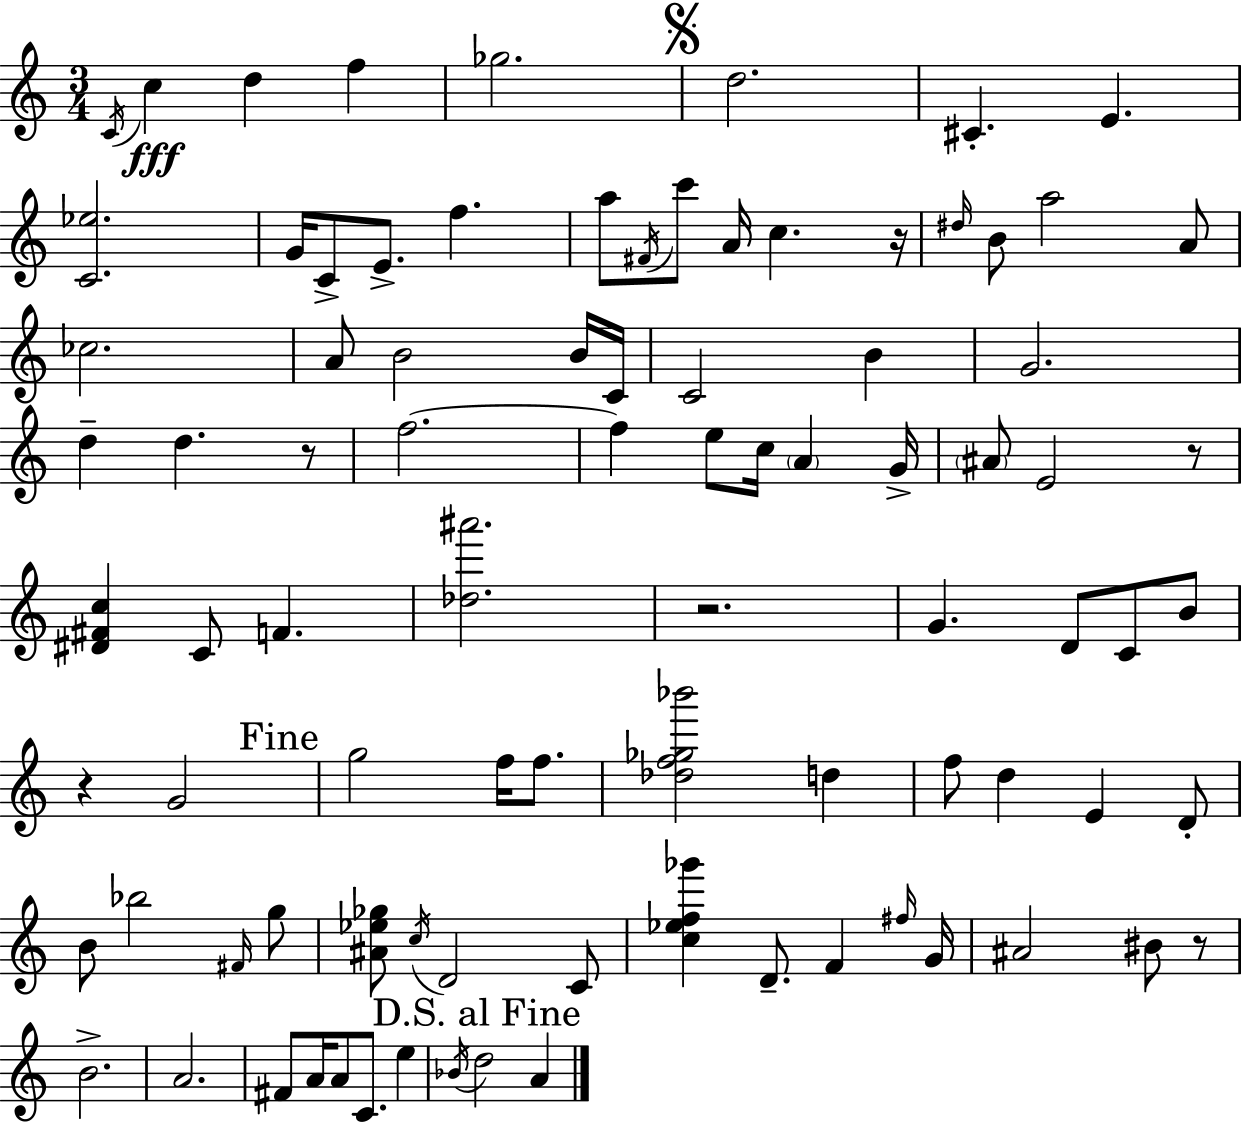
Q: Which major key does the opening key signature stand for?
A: C major